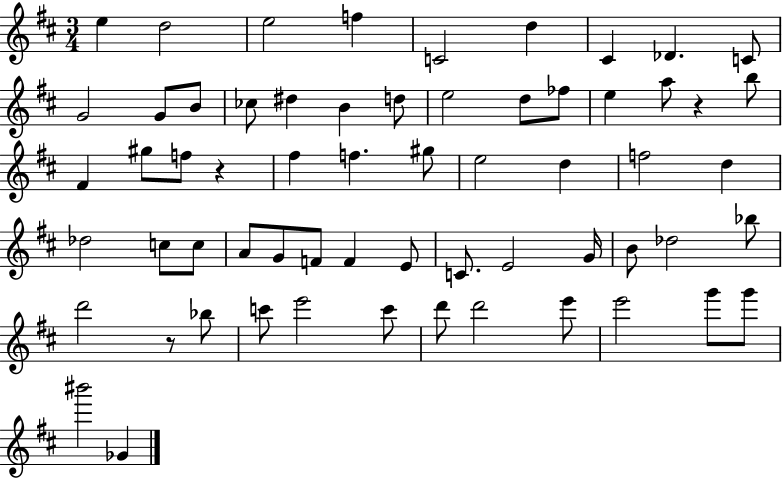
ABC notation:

X:1
T:
M:3/4
L:1/8
K:D
e2 d4 | e4 =f2 | =C4 d2 | C2 _D3 =C |
G4 G B | _c ^d2 B2 =d | e4 d _f | e2 a z2 b |
F2 ^g =f z2 | f2 =f3 ^g | e4 d2 | =f4 d2 |
_d4 =c =c | A G =F =F2 E | =C3/2 E4 G/2 | B _d4 _b |
d'4 z _b | =c' e'4 =c' | d' d'4 e' | e'4 g' g' |
^b'4 _G2 |]